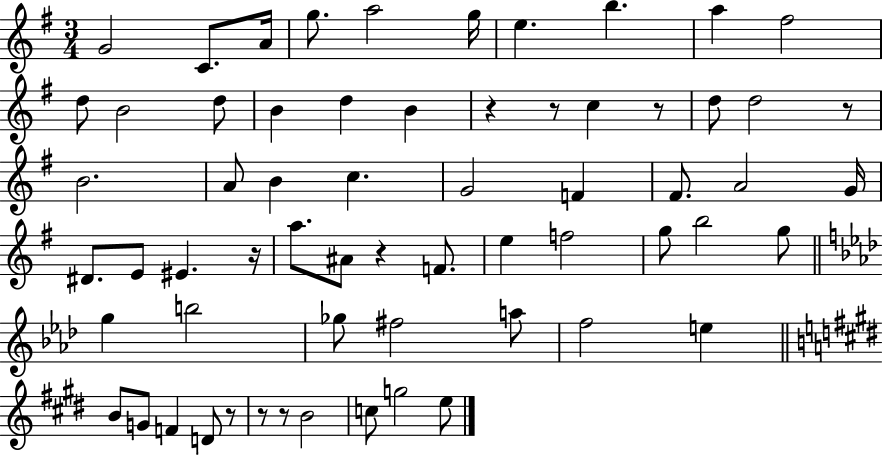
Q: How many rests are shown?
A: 9